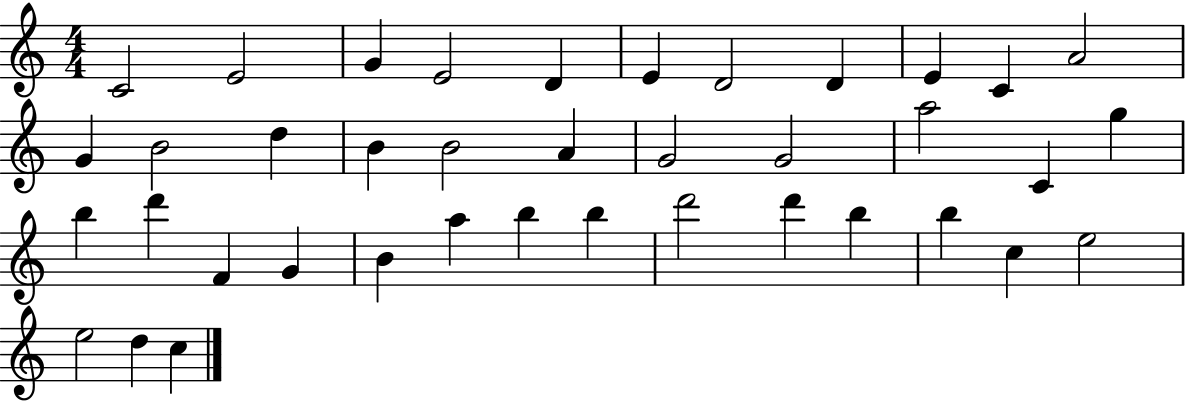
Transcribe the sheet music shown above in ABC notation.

X:1
T:
M:4/4
L:1/8
K:C
C4 E4 | G2 E4 D2 | E2 D4 D2 | E2 C2 A4 |
G2 B4 d2 | B2 B4 A2 | G4 G4 | a4 C2 g2 |
b2 d'2 F2 G2 | B2 a2 b2 b2 | d'4 d'2 b2 | b2 c2 e4 |
e4 d2 c2 |]